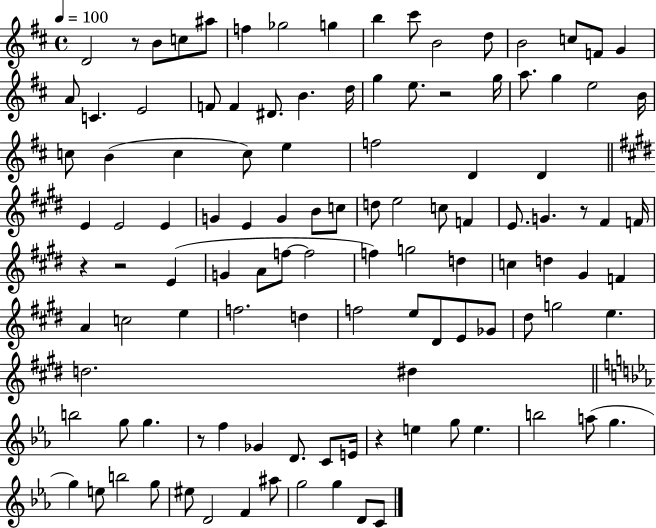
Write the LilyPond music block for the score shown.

{
  \clef treble
  \time 4/4
  \defaultTimeSignature
  \key d \major
  \tempo 4 = 100
  d'2 r8 b'8 c''8 ais''8 | f''4 ges''2 g''4 | b''4 cis'''8 b'2 d''8 | b'2 c''8 f'8 g'4 | \break a'8 c'4. e'2 | f'8 f'4 dis'8. b'4. d''16 | g''4 e''8. r2 g''16 | a''8. g''4 e''2 b'16 | \break c''8 b'4( c''4 c''8) e''4 | f''2 d'4 d'4 | \bar "||" \break \key e \major e'4 e'2 e'4 | g'4 e'4 g'4 b'8 c''8 | d''8 e''2 c''8 f'4 | e'8. g'4. r8 fis'4 f'16 | \break r4 r2 e'4( | g'4 a'8 f''8~ f''2 | f''4) g''2 d''4 | c''4 d''4 gis'4 f'4 | \break a'4 c''2 e''4 | f''2. d''4 | f''2 e''8 dis'8 e'8 ges'8 | dis''8 g''2 e''4. | \break d''2. dis''4 | \bar "||" \break \key c \minor b''2 g''8 g''4. | r8 f''4 ges'4 d'8. c'8 e'16 | r4 e''4 g''8 e''4. | b''2 a''8( g''4. | \break g''4) e''8 b''2 g''8 | eis''8 d'2 f'4 ais''8 | g''2 g''4 d'8 c'8 | \bar "|."
}